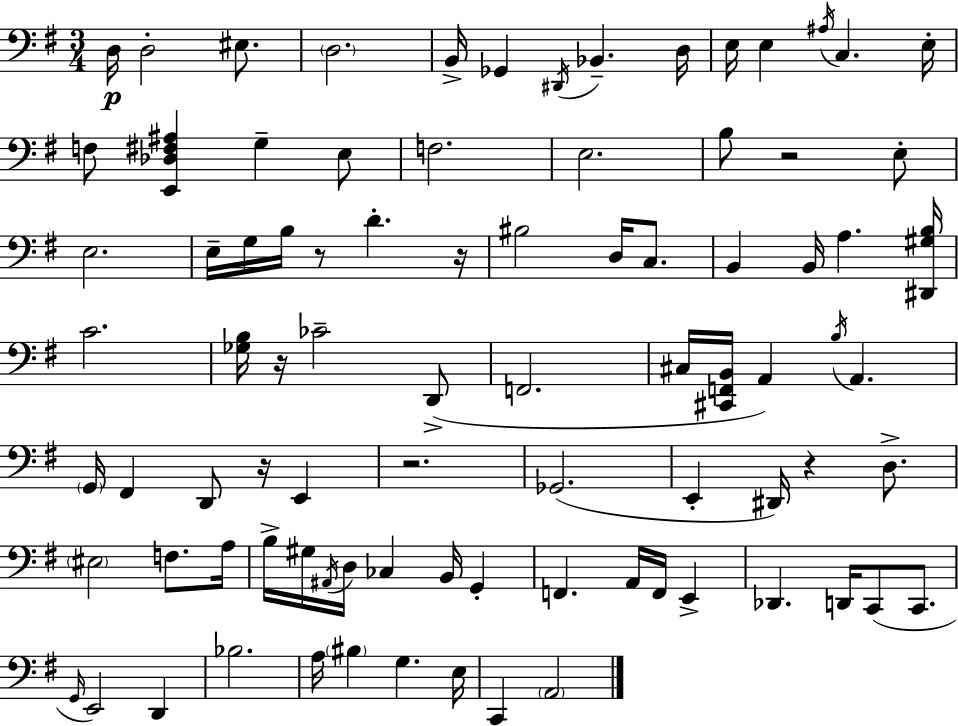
X:1
T:
M:3/4
L:1/8
K:G clef=bass
!p!D,/2 .D,4 ^E,3/2 | D,6 | !accent!B,,/2 _G,,2 {/^D,,/2} !tenuto!_B,,3 =D,/2 | E,/2 E,2 {/^A,/2} C,3 .E,/2 |
=F, [E,,_D,^F,^A,]2 !tenuto!G,2 E, | =F,6 | E,6 | B, z4 .E, |
E,6 | !tenuto!E,/2 G,/2 B,/2 z .D3 z/2 | ^B,4 D,/2 C,3/2 | B,,2 B,,/2 A,3 [^D,,^G,B,]/2 |
C6 | [_G,B,]/2 z/2 !tenuto!_C4 (!accent!D,, | =F,,6 | ^C,/2 [^C,,=F,,B,,]/2 A,,2) {/B,/2} A,,3 |
G,,/2 F,,2 D,, z/2 E,,2 | z6 | (_G,,6 | .E,,2 ^D,,/2) z2 !accent!=D,3/2 |
^E,4 =F,3/2 A,/2 | !accent!B,/2 ^G,/2 {/^A,,/2} D,/2 _C,2 B,,/2 .=G,,2 | =F,,3 A,,/2 =F,,/2 !accent!E,,2 | _D,,3 =D,,/2 (C,, C,,3/2 |
{G,,/2} E,,4) D,,2 | _B,6 | A,/2 ^B,2 G,3 E,/2 | C,,2 A,,4 |]